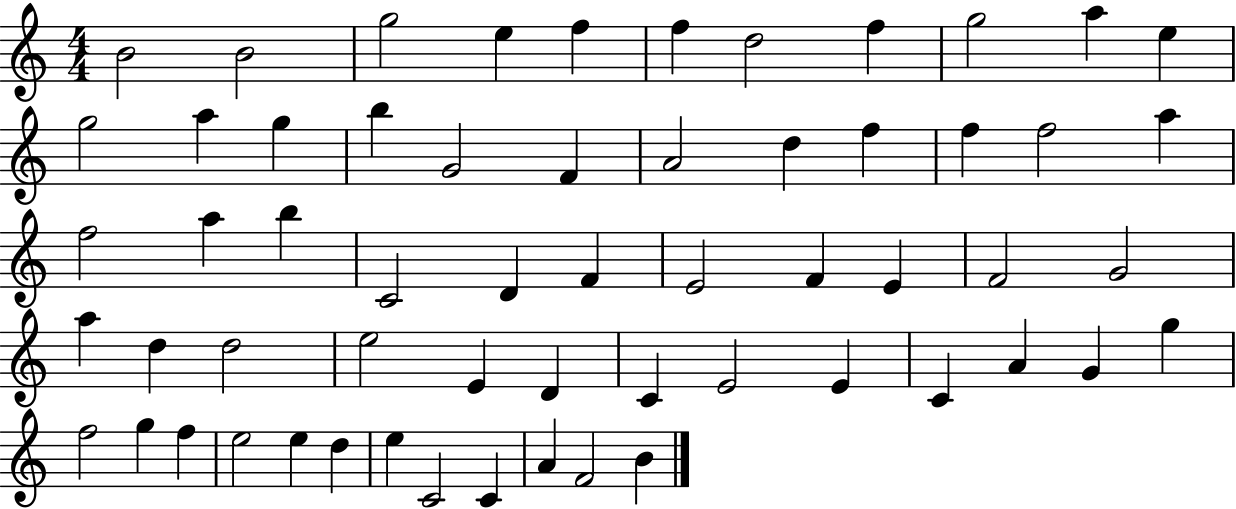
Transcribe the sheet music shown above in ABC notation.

X:1
T:
M:4/4
L:1/8
K:C
B4 B4 | g4 e2 f2 | f2 d4 f2 | g4 a2 e2 |
g4 a2 g2 | b2 G4 F2 | A4 d2 f2 | f2 f4 a2 |
f4 a2 b2 | C4 D2 F2 | E4 F2 E2 | F4 G4 |
a2 d2 d4 | e4 E2 D2 | C2 E4 E2 | C2 A2 G2 g2 |
f4 g2 f2 | e4 e2 d2 | e2 C4 C2 | A2 F4 B2 |]